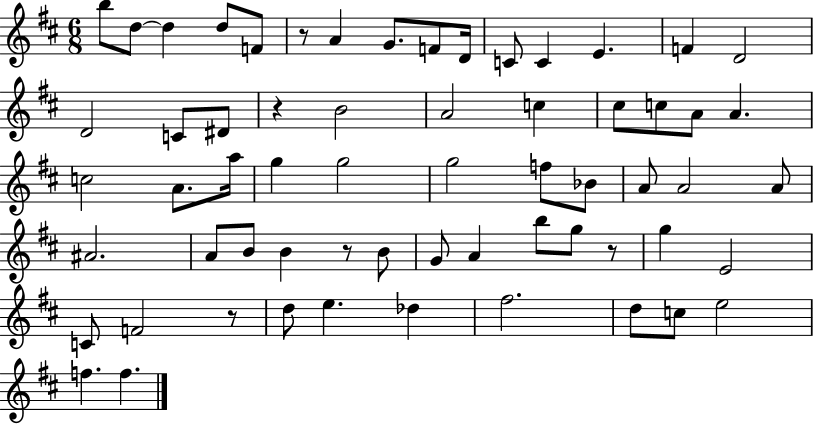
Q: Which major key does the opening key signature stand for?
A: D major